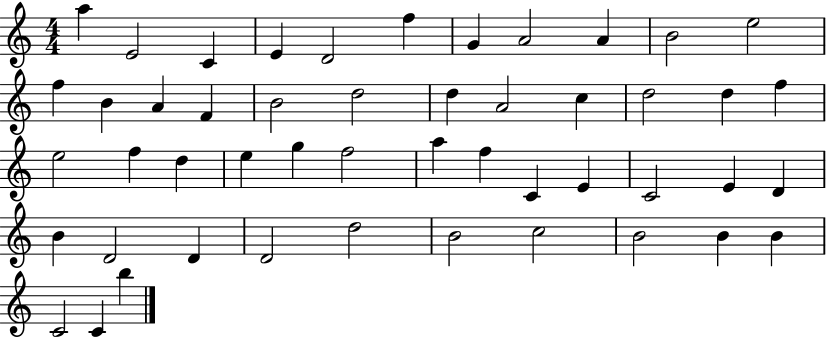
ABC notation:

X:1
T:
M:4/4
L:1/8
K:C
a2 E4 C2 | E2 D4 f2 | G2 A4 A2 | B4 e4 |
f2 B2 A2 F2 | B4 d4 | d2 A4 c2 | d4 d2 f2 |
e4 f2 d2 | e2 g2 f4 | a2 f2 C2 E2 | C4 E2 D2 |
B2 D4 D2 | D4 d4 | B4 c4 | B4 B2 B2 |
C4 C2 b2 |]